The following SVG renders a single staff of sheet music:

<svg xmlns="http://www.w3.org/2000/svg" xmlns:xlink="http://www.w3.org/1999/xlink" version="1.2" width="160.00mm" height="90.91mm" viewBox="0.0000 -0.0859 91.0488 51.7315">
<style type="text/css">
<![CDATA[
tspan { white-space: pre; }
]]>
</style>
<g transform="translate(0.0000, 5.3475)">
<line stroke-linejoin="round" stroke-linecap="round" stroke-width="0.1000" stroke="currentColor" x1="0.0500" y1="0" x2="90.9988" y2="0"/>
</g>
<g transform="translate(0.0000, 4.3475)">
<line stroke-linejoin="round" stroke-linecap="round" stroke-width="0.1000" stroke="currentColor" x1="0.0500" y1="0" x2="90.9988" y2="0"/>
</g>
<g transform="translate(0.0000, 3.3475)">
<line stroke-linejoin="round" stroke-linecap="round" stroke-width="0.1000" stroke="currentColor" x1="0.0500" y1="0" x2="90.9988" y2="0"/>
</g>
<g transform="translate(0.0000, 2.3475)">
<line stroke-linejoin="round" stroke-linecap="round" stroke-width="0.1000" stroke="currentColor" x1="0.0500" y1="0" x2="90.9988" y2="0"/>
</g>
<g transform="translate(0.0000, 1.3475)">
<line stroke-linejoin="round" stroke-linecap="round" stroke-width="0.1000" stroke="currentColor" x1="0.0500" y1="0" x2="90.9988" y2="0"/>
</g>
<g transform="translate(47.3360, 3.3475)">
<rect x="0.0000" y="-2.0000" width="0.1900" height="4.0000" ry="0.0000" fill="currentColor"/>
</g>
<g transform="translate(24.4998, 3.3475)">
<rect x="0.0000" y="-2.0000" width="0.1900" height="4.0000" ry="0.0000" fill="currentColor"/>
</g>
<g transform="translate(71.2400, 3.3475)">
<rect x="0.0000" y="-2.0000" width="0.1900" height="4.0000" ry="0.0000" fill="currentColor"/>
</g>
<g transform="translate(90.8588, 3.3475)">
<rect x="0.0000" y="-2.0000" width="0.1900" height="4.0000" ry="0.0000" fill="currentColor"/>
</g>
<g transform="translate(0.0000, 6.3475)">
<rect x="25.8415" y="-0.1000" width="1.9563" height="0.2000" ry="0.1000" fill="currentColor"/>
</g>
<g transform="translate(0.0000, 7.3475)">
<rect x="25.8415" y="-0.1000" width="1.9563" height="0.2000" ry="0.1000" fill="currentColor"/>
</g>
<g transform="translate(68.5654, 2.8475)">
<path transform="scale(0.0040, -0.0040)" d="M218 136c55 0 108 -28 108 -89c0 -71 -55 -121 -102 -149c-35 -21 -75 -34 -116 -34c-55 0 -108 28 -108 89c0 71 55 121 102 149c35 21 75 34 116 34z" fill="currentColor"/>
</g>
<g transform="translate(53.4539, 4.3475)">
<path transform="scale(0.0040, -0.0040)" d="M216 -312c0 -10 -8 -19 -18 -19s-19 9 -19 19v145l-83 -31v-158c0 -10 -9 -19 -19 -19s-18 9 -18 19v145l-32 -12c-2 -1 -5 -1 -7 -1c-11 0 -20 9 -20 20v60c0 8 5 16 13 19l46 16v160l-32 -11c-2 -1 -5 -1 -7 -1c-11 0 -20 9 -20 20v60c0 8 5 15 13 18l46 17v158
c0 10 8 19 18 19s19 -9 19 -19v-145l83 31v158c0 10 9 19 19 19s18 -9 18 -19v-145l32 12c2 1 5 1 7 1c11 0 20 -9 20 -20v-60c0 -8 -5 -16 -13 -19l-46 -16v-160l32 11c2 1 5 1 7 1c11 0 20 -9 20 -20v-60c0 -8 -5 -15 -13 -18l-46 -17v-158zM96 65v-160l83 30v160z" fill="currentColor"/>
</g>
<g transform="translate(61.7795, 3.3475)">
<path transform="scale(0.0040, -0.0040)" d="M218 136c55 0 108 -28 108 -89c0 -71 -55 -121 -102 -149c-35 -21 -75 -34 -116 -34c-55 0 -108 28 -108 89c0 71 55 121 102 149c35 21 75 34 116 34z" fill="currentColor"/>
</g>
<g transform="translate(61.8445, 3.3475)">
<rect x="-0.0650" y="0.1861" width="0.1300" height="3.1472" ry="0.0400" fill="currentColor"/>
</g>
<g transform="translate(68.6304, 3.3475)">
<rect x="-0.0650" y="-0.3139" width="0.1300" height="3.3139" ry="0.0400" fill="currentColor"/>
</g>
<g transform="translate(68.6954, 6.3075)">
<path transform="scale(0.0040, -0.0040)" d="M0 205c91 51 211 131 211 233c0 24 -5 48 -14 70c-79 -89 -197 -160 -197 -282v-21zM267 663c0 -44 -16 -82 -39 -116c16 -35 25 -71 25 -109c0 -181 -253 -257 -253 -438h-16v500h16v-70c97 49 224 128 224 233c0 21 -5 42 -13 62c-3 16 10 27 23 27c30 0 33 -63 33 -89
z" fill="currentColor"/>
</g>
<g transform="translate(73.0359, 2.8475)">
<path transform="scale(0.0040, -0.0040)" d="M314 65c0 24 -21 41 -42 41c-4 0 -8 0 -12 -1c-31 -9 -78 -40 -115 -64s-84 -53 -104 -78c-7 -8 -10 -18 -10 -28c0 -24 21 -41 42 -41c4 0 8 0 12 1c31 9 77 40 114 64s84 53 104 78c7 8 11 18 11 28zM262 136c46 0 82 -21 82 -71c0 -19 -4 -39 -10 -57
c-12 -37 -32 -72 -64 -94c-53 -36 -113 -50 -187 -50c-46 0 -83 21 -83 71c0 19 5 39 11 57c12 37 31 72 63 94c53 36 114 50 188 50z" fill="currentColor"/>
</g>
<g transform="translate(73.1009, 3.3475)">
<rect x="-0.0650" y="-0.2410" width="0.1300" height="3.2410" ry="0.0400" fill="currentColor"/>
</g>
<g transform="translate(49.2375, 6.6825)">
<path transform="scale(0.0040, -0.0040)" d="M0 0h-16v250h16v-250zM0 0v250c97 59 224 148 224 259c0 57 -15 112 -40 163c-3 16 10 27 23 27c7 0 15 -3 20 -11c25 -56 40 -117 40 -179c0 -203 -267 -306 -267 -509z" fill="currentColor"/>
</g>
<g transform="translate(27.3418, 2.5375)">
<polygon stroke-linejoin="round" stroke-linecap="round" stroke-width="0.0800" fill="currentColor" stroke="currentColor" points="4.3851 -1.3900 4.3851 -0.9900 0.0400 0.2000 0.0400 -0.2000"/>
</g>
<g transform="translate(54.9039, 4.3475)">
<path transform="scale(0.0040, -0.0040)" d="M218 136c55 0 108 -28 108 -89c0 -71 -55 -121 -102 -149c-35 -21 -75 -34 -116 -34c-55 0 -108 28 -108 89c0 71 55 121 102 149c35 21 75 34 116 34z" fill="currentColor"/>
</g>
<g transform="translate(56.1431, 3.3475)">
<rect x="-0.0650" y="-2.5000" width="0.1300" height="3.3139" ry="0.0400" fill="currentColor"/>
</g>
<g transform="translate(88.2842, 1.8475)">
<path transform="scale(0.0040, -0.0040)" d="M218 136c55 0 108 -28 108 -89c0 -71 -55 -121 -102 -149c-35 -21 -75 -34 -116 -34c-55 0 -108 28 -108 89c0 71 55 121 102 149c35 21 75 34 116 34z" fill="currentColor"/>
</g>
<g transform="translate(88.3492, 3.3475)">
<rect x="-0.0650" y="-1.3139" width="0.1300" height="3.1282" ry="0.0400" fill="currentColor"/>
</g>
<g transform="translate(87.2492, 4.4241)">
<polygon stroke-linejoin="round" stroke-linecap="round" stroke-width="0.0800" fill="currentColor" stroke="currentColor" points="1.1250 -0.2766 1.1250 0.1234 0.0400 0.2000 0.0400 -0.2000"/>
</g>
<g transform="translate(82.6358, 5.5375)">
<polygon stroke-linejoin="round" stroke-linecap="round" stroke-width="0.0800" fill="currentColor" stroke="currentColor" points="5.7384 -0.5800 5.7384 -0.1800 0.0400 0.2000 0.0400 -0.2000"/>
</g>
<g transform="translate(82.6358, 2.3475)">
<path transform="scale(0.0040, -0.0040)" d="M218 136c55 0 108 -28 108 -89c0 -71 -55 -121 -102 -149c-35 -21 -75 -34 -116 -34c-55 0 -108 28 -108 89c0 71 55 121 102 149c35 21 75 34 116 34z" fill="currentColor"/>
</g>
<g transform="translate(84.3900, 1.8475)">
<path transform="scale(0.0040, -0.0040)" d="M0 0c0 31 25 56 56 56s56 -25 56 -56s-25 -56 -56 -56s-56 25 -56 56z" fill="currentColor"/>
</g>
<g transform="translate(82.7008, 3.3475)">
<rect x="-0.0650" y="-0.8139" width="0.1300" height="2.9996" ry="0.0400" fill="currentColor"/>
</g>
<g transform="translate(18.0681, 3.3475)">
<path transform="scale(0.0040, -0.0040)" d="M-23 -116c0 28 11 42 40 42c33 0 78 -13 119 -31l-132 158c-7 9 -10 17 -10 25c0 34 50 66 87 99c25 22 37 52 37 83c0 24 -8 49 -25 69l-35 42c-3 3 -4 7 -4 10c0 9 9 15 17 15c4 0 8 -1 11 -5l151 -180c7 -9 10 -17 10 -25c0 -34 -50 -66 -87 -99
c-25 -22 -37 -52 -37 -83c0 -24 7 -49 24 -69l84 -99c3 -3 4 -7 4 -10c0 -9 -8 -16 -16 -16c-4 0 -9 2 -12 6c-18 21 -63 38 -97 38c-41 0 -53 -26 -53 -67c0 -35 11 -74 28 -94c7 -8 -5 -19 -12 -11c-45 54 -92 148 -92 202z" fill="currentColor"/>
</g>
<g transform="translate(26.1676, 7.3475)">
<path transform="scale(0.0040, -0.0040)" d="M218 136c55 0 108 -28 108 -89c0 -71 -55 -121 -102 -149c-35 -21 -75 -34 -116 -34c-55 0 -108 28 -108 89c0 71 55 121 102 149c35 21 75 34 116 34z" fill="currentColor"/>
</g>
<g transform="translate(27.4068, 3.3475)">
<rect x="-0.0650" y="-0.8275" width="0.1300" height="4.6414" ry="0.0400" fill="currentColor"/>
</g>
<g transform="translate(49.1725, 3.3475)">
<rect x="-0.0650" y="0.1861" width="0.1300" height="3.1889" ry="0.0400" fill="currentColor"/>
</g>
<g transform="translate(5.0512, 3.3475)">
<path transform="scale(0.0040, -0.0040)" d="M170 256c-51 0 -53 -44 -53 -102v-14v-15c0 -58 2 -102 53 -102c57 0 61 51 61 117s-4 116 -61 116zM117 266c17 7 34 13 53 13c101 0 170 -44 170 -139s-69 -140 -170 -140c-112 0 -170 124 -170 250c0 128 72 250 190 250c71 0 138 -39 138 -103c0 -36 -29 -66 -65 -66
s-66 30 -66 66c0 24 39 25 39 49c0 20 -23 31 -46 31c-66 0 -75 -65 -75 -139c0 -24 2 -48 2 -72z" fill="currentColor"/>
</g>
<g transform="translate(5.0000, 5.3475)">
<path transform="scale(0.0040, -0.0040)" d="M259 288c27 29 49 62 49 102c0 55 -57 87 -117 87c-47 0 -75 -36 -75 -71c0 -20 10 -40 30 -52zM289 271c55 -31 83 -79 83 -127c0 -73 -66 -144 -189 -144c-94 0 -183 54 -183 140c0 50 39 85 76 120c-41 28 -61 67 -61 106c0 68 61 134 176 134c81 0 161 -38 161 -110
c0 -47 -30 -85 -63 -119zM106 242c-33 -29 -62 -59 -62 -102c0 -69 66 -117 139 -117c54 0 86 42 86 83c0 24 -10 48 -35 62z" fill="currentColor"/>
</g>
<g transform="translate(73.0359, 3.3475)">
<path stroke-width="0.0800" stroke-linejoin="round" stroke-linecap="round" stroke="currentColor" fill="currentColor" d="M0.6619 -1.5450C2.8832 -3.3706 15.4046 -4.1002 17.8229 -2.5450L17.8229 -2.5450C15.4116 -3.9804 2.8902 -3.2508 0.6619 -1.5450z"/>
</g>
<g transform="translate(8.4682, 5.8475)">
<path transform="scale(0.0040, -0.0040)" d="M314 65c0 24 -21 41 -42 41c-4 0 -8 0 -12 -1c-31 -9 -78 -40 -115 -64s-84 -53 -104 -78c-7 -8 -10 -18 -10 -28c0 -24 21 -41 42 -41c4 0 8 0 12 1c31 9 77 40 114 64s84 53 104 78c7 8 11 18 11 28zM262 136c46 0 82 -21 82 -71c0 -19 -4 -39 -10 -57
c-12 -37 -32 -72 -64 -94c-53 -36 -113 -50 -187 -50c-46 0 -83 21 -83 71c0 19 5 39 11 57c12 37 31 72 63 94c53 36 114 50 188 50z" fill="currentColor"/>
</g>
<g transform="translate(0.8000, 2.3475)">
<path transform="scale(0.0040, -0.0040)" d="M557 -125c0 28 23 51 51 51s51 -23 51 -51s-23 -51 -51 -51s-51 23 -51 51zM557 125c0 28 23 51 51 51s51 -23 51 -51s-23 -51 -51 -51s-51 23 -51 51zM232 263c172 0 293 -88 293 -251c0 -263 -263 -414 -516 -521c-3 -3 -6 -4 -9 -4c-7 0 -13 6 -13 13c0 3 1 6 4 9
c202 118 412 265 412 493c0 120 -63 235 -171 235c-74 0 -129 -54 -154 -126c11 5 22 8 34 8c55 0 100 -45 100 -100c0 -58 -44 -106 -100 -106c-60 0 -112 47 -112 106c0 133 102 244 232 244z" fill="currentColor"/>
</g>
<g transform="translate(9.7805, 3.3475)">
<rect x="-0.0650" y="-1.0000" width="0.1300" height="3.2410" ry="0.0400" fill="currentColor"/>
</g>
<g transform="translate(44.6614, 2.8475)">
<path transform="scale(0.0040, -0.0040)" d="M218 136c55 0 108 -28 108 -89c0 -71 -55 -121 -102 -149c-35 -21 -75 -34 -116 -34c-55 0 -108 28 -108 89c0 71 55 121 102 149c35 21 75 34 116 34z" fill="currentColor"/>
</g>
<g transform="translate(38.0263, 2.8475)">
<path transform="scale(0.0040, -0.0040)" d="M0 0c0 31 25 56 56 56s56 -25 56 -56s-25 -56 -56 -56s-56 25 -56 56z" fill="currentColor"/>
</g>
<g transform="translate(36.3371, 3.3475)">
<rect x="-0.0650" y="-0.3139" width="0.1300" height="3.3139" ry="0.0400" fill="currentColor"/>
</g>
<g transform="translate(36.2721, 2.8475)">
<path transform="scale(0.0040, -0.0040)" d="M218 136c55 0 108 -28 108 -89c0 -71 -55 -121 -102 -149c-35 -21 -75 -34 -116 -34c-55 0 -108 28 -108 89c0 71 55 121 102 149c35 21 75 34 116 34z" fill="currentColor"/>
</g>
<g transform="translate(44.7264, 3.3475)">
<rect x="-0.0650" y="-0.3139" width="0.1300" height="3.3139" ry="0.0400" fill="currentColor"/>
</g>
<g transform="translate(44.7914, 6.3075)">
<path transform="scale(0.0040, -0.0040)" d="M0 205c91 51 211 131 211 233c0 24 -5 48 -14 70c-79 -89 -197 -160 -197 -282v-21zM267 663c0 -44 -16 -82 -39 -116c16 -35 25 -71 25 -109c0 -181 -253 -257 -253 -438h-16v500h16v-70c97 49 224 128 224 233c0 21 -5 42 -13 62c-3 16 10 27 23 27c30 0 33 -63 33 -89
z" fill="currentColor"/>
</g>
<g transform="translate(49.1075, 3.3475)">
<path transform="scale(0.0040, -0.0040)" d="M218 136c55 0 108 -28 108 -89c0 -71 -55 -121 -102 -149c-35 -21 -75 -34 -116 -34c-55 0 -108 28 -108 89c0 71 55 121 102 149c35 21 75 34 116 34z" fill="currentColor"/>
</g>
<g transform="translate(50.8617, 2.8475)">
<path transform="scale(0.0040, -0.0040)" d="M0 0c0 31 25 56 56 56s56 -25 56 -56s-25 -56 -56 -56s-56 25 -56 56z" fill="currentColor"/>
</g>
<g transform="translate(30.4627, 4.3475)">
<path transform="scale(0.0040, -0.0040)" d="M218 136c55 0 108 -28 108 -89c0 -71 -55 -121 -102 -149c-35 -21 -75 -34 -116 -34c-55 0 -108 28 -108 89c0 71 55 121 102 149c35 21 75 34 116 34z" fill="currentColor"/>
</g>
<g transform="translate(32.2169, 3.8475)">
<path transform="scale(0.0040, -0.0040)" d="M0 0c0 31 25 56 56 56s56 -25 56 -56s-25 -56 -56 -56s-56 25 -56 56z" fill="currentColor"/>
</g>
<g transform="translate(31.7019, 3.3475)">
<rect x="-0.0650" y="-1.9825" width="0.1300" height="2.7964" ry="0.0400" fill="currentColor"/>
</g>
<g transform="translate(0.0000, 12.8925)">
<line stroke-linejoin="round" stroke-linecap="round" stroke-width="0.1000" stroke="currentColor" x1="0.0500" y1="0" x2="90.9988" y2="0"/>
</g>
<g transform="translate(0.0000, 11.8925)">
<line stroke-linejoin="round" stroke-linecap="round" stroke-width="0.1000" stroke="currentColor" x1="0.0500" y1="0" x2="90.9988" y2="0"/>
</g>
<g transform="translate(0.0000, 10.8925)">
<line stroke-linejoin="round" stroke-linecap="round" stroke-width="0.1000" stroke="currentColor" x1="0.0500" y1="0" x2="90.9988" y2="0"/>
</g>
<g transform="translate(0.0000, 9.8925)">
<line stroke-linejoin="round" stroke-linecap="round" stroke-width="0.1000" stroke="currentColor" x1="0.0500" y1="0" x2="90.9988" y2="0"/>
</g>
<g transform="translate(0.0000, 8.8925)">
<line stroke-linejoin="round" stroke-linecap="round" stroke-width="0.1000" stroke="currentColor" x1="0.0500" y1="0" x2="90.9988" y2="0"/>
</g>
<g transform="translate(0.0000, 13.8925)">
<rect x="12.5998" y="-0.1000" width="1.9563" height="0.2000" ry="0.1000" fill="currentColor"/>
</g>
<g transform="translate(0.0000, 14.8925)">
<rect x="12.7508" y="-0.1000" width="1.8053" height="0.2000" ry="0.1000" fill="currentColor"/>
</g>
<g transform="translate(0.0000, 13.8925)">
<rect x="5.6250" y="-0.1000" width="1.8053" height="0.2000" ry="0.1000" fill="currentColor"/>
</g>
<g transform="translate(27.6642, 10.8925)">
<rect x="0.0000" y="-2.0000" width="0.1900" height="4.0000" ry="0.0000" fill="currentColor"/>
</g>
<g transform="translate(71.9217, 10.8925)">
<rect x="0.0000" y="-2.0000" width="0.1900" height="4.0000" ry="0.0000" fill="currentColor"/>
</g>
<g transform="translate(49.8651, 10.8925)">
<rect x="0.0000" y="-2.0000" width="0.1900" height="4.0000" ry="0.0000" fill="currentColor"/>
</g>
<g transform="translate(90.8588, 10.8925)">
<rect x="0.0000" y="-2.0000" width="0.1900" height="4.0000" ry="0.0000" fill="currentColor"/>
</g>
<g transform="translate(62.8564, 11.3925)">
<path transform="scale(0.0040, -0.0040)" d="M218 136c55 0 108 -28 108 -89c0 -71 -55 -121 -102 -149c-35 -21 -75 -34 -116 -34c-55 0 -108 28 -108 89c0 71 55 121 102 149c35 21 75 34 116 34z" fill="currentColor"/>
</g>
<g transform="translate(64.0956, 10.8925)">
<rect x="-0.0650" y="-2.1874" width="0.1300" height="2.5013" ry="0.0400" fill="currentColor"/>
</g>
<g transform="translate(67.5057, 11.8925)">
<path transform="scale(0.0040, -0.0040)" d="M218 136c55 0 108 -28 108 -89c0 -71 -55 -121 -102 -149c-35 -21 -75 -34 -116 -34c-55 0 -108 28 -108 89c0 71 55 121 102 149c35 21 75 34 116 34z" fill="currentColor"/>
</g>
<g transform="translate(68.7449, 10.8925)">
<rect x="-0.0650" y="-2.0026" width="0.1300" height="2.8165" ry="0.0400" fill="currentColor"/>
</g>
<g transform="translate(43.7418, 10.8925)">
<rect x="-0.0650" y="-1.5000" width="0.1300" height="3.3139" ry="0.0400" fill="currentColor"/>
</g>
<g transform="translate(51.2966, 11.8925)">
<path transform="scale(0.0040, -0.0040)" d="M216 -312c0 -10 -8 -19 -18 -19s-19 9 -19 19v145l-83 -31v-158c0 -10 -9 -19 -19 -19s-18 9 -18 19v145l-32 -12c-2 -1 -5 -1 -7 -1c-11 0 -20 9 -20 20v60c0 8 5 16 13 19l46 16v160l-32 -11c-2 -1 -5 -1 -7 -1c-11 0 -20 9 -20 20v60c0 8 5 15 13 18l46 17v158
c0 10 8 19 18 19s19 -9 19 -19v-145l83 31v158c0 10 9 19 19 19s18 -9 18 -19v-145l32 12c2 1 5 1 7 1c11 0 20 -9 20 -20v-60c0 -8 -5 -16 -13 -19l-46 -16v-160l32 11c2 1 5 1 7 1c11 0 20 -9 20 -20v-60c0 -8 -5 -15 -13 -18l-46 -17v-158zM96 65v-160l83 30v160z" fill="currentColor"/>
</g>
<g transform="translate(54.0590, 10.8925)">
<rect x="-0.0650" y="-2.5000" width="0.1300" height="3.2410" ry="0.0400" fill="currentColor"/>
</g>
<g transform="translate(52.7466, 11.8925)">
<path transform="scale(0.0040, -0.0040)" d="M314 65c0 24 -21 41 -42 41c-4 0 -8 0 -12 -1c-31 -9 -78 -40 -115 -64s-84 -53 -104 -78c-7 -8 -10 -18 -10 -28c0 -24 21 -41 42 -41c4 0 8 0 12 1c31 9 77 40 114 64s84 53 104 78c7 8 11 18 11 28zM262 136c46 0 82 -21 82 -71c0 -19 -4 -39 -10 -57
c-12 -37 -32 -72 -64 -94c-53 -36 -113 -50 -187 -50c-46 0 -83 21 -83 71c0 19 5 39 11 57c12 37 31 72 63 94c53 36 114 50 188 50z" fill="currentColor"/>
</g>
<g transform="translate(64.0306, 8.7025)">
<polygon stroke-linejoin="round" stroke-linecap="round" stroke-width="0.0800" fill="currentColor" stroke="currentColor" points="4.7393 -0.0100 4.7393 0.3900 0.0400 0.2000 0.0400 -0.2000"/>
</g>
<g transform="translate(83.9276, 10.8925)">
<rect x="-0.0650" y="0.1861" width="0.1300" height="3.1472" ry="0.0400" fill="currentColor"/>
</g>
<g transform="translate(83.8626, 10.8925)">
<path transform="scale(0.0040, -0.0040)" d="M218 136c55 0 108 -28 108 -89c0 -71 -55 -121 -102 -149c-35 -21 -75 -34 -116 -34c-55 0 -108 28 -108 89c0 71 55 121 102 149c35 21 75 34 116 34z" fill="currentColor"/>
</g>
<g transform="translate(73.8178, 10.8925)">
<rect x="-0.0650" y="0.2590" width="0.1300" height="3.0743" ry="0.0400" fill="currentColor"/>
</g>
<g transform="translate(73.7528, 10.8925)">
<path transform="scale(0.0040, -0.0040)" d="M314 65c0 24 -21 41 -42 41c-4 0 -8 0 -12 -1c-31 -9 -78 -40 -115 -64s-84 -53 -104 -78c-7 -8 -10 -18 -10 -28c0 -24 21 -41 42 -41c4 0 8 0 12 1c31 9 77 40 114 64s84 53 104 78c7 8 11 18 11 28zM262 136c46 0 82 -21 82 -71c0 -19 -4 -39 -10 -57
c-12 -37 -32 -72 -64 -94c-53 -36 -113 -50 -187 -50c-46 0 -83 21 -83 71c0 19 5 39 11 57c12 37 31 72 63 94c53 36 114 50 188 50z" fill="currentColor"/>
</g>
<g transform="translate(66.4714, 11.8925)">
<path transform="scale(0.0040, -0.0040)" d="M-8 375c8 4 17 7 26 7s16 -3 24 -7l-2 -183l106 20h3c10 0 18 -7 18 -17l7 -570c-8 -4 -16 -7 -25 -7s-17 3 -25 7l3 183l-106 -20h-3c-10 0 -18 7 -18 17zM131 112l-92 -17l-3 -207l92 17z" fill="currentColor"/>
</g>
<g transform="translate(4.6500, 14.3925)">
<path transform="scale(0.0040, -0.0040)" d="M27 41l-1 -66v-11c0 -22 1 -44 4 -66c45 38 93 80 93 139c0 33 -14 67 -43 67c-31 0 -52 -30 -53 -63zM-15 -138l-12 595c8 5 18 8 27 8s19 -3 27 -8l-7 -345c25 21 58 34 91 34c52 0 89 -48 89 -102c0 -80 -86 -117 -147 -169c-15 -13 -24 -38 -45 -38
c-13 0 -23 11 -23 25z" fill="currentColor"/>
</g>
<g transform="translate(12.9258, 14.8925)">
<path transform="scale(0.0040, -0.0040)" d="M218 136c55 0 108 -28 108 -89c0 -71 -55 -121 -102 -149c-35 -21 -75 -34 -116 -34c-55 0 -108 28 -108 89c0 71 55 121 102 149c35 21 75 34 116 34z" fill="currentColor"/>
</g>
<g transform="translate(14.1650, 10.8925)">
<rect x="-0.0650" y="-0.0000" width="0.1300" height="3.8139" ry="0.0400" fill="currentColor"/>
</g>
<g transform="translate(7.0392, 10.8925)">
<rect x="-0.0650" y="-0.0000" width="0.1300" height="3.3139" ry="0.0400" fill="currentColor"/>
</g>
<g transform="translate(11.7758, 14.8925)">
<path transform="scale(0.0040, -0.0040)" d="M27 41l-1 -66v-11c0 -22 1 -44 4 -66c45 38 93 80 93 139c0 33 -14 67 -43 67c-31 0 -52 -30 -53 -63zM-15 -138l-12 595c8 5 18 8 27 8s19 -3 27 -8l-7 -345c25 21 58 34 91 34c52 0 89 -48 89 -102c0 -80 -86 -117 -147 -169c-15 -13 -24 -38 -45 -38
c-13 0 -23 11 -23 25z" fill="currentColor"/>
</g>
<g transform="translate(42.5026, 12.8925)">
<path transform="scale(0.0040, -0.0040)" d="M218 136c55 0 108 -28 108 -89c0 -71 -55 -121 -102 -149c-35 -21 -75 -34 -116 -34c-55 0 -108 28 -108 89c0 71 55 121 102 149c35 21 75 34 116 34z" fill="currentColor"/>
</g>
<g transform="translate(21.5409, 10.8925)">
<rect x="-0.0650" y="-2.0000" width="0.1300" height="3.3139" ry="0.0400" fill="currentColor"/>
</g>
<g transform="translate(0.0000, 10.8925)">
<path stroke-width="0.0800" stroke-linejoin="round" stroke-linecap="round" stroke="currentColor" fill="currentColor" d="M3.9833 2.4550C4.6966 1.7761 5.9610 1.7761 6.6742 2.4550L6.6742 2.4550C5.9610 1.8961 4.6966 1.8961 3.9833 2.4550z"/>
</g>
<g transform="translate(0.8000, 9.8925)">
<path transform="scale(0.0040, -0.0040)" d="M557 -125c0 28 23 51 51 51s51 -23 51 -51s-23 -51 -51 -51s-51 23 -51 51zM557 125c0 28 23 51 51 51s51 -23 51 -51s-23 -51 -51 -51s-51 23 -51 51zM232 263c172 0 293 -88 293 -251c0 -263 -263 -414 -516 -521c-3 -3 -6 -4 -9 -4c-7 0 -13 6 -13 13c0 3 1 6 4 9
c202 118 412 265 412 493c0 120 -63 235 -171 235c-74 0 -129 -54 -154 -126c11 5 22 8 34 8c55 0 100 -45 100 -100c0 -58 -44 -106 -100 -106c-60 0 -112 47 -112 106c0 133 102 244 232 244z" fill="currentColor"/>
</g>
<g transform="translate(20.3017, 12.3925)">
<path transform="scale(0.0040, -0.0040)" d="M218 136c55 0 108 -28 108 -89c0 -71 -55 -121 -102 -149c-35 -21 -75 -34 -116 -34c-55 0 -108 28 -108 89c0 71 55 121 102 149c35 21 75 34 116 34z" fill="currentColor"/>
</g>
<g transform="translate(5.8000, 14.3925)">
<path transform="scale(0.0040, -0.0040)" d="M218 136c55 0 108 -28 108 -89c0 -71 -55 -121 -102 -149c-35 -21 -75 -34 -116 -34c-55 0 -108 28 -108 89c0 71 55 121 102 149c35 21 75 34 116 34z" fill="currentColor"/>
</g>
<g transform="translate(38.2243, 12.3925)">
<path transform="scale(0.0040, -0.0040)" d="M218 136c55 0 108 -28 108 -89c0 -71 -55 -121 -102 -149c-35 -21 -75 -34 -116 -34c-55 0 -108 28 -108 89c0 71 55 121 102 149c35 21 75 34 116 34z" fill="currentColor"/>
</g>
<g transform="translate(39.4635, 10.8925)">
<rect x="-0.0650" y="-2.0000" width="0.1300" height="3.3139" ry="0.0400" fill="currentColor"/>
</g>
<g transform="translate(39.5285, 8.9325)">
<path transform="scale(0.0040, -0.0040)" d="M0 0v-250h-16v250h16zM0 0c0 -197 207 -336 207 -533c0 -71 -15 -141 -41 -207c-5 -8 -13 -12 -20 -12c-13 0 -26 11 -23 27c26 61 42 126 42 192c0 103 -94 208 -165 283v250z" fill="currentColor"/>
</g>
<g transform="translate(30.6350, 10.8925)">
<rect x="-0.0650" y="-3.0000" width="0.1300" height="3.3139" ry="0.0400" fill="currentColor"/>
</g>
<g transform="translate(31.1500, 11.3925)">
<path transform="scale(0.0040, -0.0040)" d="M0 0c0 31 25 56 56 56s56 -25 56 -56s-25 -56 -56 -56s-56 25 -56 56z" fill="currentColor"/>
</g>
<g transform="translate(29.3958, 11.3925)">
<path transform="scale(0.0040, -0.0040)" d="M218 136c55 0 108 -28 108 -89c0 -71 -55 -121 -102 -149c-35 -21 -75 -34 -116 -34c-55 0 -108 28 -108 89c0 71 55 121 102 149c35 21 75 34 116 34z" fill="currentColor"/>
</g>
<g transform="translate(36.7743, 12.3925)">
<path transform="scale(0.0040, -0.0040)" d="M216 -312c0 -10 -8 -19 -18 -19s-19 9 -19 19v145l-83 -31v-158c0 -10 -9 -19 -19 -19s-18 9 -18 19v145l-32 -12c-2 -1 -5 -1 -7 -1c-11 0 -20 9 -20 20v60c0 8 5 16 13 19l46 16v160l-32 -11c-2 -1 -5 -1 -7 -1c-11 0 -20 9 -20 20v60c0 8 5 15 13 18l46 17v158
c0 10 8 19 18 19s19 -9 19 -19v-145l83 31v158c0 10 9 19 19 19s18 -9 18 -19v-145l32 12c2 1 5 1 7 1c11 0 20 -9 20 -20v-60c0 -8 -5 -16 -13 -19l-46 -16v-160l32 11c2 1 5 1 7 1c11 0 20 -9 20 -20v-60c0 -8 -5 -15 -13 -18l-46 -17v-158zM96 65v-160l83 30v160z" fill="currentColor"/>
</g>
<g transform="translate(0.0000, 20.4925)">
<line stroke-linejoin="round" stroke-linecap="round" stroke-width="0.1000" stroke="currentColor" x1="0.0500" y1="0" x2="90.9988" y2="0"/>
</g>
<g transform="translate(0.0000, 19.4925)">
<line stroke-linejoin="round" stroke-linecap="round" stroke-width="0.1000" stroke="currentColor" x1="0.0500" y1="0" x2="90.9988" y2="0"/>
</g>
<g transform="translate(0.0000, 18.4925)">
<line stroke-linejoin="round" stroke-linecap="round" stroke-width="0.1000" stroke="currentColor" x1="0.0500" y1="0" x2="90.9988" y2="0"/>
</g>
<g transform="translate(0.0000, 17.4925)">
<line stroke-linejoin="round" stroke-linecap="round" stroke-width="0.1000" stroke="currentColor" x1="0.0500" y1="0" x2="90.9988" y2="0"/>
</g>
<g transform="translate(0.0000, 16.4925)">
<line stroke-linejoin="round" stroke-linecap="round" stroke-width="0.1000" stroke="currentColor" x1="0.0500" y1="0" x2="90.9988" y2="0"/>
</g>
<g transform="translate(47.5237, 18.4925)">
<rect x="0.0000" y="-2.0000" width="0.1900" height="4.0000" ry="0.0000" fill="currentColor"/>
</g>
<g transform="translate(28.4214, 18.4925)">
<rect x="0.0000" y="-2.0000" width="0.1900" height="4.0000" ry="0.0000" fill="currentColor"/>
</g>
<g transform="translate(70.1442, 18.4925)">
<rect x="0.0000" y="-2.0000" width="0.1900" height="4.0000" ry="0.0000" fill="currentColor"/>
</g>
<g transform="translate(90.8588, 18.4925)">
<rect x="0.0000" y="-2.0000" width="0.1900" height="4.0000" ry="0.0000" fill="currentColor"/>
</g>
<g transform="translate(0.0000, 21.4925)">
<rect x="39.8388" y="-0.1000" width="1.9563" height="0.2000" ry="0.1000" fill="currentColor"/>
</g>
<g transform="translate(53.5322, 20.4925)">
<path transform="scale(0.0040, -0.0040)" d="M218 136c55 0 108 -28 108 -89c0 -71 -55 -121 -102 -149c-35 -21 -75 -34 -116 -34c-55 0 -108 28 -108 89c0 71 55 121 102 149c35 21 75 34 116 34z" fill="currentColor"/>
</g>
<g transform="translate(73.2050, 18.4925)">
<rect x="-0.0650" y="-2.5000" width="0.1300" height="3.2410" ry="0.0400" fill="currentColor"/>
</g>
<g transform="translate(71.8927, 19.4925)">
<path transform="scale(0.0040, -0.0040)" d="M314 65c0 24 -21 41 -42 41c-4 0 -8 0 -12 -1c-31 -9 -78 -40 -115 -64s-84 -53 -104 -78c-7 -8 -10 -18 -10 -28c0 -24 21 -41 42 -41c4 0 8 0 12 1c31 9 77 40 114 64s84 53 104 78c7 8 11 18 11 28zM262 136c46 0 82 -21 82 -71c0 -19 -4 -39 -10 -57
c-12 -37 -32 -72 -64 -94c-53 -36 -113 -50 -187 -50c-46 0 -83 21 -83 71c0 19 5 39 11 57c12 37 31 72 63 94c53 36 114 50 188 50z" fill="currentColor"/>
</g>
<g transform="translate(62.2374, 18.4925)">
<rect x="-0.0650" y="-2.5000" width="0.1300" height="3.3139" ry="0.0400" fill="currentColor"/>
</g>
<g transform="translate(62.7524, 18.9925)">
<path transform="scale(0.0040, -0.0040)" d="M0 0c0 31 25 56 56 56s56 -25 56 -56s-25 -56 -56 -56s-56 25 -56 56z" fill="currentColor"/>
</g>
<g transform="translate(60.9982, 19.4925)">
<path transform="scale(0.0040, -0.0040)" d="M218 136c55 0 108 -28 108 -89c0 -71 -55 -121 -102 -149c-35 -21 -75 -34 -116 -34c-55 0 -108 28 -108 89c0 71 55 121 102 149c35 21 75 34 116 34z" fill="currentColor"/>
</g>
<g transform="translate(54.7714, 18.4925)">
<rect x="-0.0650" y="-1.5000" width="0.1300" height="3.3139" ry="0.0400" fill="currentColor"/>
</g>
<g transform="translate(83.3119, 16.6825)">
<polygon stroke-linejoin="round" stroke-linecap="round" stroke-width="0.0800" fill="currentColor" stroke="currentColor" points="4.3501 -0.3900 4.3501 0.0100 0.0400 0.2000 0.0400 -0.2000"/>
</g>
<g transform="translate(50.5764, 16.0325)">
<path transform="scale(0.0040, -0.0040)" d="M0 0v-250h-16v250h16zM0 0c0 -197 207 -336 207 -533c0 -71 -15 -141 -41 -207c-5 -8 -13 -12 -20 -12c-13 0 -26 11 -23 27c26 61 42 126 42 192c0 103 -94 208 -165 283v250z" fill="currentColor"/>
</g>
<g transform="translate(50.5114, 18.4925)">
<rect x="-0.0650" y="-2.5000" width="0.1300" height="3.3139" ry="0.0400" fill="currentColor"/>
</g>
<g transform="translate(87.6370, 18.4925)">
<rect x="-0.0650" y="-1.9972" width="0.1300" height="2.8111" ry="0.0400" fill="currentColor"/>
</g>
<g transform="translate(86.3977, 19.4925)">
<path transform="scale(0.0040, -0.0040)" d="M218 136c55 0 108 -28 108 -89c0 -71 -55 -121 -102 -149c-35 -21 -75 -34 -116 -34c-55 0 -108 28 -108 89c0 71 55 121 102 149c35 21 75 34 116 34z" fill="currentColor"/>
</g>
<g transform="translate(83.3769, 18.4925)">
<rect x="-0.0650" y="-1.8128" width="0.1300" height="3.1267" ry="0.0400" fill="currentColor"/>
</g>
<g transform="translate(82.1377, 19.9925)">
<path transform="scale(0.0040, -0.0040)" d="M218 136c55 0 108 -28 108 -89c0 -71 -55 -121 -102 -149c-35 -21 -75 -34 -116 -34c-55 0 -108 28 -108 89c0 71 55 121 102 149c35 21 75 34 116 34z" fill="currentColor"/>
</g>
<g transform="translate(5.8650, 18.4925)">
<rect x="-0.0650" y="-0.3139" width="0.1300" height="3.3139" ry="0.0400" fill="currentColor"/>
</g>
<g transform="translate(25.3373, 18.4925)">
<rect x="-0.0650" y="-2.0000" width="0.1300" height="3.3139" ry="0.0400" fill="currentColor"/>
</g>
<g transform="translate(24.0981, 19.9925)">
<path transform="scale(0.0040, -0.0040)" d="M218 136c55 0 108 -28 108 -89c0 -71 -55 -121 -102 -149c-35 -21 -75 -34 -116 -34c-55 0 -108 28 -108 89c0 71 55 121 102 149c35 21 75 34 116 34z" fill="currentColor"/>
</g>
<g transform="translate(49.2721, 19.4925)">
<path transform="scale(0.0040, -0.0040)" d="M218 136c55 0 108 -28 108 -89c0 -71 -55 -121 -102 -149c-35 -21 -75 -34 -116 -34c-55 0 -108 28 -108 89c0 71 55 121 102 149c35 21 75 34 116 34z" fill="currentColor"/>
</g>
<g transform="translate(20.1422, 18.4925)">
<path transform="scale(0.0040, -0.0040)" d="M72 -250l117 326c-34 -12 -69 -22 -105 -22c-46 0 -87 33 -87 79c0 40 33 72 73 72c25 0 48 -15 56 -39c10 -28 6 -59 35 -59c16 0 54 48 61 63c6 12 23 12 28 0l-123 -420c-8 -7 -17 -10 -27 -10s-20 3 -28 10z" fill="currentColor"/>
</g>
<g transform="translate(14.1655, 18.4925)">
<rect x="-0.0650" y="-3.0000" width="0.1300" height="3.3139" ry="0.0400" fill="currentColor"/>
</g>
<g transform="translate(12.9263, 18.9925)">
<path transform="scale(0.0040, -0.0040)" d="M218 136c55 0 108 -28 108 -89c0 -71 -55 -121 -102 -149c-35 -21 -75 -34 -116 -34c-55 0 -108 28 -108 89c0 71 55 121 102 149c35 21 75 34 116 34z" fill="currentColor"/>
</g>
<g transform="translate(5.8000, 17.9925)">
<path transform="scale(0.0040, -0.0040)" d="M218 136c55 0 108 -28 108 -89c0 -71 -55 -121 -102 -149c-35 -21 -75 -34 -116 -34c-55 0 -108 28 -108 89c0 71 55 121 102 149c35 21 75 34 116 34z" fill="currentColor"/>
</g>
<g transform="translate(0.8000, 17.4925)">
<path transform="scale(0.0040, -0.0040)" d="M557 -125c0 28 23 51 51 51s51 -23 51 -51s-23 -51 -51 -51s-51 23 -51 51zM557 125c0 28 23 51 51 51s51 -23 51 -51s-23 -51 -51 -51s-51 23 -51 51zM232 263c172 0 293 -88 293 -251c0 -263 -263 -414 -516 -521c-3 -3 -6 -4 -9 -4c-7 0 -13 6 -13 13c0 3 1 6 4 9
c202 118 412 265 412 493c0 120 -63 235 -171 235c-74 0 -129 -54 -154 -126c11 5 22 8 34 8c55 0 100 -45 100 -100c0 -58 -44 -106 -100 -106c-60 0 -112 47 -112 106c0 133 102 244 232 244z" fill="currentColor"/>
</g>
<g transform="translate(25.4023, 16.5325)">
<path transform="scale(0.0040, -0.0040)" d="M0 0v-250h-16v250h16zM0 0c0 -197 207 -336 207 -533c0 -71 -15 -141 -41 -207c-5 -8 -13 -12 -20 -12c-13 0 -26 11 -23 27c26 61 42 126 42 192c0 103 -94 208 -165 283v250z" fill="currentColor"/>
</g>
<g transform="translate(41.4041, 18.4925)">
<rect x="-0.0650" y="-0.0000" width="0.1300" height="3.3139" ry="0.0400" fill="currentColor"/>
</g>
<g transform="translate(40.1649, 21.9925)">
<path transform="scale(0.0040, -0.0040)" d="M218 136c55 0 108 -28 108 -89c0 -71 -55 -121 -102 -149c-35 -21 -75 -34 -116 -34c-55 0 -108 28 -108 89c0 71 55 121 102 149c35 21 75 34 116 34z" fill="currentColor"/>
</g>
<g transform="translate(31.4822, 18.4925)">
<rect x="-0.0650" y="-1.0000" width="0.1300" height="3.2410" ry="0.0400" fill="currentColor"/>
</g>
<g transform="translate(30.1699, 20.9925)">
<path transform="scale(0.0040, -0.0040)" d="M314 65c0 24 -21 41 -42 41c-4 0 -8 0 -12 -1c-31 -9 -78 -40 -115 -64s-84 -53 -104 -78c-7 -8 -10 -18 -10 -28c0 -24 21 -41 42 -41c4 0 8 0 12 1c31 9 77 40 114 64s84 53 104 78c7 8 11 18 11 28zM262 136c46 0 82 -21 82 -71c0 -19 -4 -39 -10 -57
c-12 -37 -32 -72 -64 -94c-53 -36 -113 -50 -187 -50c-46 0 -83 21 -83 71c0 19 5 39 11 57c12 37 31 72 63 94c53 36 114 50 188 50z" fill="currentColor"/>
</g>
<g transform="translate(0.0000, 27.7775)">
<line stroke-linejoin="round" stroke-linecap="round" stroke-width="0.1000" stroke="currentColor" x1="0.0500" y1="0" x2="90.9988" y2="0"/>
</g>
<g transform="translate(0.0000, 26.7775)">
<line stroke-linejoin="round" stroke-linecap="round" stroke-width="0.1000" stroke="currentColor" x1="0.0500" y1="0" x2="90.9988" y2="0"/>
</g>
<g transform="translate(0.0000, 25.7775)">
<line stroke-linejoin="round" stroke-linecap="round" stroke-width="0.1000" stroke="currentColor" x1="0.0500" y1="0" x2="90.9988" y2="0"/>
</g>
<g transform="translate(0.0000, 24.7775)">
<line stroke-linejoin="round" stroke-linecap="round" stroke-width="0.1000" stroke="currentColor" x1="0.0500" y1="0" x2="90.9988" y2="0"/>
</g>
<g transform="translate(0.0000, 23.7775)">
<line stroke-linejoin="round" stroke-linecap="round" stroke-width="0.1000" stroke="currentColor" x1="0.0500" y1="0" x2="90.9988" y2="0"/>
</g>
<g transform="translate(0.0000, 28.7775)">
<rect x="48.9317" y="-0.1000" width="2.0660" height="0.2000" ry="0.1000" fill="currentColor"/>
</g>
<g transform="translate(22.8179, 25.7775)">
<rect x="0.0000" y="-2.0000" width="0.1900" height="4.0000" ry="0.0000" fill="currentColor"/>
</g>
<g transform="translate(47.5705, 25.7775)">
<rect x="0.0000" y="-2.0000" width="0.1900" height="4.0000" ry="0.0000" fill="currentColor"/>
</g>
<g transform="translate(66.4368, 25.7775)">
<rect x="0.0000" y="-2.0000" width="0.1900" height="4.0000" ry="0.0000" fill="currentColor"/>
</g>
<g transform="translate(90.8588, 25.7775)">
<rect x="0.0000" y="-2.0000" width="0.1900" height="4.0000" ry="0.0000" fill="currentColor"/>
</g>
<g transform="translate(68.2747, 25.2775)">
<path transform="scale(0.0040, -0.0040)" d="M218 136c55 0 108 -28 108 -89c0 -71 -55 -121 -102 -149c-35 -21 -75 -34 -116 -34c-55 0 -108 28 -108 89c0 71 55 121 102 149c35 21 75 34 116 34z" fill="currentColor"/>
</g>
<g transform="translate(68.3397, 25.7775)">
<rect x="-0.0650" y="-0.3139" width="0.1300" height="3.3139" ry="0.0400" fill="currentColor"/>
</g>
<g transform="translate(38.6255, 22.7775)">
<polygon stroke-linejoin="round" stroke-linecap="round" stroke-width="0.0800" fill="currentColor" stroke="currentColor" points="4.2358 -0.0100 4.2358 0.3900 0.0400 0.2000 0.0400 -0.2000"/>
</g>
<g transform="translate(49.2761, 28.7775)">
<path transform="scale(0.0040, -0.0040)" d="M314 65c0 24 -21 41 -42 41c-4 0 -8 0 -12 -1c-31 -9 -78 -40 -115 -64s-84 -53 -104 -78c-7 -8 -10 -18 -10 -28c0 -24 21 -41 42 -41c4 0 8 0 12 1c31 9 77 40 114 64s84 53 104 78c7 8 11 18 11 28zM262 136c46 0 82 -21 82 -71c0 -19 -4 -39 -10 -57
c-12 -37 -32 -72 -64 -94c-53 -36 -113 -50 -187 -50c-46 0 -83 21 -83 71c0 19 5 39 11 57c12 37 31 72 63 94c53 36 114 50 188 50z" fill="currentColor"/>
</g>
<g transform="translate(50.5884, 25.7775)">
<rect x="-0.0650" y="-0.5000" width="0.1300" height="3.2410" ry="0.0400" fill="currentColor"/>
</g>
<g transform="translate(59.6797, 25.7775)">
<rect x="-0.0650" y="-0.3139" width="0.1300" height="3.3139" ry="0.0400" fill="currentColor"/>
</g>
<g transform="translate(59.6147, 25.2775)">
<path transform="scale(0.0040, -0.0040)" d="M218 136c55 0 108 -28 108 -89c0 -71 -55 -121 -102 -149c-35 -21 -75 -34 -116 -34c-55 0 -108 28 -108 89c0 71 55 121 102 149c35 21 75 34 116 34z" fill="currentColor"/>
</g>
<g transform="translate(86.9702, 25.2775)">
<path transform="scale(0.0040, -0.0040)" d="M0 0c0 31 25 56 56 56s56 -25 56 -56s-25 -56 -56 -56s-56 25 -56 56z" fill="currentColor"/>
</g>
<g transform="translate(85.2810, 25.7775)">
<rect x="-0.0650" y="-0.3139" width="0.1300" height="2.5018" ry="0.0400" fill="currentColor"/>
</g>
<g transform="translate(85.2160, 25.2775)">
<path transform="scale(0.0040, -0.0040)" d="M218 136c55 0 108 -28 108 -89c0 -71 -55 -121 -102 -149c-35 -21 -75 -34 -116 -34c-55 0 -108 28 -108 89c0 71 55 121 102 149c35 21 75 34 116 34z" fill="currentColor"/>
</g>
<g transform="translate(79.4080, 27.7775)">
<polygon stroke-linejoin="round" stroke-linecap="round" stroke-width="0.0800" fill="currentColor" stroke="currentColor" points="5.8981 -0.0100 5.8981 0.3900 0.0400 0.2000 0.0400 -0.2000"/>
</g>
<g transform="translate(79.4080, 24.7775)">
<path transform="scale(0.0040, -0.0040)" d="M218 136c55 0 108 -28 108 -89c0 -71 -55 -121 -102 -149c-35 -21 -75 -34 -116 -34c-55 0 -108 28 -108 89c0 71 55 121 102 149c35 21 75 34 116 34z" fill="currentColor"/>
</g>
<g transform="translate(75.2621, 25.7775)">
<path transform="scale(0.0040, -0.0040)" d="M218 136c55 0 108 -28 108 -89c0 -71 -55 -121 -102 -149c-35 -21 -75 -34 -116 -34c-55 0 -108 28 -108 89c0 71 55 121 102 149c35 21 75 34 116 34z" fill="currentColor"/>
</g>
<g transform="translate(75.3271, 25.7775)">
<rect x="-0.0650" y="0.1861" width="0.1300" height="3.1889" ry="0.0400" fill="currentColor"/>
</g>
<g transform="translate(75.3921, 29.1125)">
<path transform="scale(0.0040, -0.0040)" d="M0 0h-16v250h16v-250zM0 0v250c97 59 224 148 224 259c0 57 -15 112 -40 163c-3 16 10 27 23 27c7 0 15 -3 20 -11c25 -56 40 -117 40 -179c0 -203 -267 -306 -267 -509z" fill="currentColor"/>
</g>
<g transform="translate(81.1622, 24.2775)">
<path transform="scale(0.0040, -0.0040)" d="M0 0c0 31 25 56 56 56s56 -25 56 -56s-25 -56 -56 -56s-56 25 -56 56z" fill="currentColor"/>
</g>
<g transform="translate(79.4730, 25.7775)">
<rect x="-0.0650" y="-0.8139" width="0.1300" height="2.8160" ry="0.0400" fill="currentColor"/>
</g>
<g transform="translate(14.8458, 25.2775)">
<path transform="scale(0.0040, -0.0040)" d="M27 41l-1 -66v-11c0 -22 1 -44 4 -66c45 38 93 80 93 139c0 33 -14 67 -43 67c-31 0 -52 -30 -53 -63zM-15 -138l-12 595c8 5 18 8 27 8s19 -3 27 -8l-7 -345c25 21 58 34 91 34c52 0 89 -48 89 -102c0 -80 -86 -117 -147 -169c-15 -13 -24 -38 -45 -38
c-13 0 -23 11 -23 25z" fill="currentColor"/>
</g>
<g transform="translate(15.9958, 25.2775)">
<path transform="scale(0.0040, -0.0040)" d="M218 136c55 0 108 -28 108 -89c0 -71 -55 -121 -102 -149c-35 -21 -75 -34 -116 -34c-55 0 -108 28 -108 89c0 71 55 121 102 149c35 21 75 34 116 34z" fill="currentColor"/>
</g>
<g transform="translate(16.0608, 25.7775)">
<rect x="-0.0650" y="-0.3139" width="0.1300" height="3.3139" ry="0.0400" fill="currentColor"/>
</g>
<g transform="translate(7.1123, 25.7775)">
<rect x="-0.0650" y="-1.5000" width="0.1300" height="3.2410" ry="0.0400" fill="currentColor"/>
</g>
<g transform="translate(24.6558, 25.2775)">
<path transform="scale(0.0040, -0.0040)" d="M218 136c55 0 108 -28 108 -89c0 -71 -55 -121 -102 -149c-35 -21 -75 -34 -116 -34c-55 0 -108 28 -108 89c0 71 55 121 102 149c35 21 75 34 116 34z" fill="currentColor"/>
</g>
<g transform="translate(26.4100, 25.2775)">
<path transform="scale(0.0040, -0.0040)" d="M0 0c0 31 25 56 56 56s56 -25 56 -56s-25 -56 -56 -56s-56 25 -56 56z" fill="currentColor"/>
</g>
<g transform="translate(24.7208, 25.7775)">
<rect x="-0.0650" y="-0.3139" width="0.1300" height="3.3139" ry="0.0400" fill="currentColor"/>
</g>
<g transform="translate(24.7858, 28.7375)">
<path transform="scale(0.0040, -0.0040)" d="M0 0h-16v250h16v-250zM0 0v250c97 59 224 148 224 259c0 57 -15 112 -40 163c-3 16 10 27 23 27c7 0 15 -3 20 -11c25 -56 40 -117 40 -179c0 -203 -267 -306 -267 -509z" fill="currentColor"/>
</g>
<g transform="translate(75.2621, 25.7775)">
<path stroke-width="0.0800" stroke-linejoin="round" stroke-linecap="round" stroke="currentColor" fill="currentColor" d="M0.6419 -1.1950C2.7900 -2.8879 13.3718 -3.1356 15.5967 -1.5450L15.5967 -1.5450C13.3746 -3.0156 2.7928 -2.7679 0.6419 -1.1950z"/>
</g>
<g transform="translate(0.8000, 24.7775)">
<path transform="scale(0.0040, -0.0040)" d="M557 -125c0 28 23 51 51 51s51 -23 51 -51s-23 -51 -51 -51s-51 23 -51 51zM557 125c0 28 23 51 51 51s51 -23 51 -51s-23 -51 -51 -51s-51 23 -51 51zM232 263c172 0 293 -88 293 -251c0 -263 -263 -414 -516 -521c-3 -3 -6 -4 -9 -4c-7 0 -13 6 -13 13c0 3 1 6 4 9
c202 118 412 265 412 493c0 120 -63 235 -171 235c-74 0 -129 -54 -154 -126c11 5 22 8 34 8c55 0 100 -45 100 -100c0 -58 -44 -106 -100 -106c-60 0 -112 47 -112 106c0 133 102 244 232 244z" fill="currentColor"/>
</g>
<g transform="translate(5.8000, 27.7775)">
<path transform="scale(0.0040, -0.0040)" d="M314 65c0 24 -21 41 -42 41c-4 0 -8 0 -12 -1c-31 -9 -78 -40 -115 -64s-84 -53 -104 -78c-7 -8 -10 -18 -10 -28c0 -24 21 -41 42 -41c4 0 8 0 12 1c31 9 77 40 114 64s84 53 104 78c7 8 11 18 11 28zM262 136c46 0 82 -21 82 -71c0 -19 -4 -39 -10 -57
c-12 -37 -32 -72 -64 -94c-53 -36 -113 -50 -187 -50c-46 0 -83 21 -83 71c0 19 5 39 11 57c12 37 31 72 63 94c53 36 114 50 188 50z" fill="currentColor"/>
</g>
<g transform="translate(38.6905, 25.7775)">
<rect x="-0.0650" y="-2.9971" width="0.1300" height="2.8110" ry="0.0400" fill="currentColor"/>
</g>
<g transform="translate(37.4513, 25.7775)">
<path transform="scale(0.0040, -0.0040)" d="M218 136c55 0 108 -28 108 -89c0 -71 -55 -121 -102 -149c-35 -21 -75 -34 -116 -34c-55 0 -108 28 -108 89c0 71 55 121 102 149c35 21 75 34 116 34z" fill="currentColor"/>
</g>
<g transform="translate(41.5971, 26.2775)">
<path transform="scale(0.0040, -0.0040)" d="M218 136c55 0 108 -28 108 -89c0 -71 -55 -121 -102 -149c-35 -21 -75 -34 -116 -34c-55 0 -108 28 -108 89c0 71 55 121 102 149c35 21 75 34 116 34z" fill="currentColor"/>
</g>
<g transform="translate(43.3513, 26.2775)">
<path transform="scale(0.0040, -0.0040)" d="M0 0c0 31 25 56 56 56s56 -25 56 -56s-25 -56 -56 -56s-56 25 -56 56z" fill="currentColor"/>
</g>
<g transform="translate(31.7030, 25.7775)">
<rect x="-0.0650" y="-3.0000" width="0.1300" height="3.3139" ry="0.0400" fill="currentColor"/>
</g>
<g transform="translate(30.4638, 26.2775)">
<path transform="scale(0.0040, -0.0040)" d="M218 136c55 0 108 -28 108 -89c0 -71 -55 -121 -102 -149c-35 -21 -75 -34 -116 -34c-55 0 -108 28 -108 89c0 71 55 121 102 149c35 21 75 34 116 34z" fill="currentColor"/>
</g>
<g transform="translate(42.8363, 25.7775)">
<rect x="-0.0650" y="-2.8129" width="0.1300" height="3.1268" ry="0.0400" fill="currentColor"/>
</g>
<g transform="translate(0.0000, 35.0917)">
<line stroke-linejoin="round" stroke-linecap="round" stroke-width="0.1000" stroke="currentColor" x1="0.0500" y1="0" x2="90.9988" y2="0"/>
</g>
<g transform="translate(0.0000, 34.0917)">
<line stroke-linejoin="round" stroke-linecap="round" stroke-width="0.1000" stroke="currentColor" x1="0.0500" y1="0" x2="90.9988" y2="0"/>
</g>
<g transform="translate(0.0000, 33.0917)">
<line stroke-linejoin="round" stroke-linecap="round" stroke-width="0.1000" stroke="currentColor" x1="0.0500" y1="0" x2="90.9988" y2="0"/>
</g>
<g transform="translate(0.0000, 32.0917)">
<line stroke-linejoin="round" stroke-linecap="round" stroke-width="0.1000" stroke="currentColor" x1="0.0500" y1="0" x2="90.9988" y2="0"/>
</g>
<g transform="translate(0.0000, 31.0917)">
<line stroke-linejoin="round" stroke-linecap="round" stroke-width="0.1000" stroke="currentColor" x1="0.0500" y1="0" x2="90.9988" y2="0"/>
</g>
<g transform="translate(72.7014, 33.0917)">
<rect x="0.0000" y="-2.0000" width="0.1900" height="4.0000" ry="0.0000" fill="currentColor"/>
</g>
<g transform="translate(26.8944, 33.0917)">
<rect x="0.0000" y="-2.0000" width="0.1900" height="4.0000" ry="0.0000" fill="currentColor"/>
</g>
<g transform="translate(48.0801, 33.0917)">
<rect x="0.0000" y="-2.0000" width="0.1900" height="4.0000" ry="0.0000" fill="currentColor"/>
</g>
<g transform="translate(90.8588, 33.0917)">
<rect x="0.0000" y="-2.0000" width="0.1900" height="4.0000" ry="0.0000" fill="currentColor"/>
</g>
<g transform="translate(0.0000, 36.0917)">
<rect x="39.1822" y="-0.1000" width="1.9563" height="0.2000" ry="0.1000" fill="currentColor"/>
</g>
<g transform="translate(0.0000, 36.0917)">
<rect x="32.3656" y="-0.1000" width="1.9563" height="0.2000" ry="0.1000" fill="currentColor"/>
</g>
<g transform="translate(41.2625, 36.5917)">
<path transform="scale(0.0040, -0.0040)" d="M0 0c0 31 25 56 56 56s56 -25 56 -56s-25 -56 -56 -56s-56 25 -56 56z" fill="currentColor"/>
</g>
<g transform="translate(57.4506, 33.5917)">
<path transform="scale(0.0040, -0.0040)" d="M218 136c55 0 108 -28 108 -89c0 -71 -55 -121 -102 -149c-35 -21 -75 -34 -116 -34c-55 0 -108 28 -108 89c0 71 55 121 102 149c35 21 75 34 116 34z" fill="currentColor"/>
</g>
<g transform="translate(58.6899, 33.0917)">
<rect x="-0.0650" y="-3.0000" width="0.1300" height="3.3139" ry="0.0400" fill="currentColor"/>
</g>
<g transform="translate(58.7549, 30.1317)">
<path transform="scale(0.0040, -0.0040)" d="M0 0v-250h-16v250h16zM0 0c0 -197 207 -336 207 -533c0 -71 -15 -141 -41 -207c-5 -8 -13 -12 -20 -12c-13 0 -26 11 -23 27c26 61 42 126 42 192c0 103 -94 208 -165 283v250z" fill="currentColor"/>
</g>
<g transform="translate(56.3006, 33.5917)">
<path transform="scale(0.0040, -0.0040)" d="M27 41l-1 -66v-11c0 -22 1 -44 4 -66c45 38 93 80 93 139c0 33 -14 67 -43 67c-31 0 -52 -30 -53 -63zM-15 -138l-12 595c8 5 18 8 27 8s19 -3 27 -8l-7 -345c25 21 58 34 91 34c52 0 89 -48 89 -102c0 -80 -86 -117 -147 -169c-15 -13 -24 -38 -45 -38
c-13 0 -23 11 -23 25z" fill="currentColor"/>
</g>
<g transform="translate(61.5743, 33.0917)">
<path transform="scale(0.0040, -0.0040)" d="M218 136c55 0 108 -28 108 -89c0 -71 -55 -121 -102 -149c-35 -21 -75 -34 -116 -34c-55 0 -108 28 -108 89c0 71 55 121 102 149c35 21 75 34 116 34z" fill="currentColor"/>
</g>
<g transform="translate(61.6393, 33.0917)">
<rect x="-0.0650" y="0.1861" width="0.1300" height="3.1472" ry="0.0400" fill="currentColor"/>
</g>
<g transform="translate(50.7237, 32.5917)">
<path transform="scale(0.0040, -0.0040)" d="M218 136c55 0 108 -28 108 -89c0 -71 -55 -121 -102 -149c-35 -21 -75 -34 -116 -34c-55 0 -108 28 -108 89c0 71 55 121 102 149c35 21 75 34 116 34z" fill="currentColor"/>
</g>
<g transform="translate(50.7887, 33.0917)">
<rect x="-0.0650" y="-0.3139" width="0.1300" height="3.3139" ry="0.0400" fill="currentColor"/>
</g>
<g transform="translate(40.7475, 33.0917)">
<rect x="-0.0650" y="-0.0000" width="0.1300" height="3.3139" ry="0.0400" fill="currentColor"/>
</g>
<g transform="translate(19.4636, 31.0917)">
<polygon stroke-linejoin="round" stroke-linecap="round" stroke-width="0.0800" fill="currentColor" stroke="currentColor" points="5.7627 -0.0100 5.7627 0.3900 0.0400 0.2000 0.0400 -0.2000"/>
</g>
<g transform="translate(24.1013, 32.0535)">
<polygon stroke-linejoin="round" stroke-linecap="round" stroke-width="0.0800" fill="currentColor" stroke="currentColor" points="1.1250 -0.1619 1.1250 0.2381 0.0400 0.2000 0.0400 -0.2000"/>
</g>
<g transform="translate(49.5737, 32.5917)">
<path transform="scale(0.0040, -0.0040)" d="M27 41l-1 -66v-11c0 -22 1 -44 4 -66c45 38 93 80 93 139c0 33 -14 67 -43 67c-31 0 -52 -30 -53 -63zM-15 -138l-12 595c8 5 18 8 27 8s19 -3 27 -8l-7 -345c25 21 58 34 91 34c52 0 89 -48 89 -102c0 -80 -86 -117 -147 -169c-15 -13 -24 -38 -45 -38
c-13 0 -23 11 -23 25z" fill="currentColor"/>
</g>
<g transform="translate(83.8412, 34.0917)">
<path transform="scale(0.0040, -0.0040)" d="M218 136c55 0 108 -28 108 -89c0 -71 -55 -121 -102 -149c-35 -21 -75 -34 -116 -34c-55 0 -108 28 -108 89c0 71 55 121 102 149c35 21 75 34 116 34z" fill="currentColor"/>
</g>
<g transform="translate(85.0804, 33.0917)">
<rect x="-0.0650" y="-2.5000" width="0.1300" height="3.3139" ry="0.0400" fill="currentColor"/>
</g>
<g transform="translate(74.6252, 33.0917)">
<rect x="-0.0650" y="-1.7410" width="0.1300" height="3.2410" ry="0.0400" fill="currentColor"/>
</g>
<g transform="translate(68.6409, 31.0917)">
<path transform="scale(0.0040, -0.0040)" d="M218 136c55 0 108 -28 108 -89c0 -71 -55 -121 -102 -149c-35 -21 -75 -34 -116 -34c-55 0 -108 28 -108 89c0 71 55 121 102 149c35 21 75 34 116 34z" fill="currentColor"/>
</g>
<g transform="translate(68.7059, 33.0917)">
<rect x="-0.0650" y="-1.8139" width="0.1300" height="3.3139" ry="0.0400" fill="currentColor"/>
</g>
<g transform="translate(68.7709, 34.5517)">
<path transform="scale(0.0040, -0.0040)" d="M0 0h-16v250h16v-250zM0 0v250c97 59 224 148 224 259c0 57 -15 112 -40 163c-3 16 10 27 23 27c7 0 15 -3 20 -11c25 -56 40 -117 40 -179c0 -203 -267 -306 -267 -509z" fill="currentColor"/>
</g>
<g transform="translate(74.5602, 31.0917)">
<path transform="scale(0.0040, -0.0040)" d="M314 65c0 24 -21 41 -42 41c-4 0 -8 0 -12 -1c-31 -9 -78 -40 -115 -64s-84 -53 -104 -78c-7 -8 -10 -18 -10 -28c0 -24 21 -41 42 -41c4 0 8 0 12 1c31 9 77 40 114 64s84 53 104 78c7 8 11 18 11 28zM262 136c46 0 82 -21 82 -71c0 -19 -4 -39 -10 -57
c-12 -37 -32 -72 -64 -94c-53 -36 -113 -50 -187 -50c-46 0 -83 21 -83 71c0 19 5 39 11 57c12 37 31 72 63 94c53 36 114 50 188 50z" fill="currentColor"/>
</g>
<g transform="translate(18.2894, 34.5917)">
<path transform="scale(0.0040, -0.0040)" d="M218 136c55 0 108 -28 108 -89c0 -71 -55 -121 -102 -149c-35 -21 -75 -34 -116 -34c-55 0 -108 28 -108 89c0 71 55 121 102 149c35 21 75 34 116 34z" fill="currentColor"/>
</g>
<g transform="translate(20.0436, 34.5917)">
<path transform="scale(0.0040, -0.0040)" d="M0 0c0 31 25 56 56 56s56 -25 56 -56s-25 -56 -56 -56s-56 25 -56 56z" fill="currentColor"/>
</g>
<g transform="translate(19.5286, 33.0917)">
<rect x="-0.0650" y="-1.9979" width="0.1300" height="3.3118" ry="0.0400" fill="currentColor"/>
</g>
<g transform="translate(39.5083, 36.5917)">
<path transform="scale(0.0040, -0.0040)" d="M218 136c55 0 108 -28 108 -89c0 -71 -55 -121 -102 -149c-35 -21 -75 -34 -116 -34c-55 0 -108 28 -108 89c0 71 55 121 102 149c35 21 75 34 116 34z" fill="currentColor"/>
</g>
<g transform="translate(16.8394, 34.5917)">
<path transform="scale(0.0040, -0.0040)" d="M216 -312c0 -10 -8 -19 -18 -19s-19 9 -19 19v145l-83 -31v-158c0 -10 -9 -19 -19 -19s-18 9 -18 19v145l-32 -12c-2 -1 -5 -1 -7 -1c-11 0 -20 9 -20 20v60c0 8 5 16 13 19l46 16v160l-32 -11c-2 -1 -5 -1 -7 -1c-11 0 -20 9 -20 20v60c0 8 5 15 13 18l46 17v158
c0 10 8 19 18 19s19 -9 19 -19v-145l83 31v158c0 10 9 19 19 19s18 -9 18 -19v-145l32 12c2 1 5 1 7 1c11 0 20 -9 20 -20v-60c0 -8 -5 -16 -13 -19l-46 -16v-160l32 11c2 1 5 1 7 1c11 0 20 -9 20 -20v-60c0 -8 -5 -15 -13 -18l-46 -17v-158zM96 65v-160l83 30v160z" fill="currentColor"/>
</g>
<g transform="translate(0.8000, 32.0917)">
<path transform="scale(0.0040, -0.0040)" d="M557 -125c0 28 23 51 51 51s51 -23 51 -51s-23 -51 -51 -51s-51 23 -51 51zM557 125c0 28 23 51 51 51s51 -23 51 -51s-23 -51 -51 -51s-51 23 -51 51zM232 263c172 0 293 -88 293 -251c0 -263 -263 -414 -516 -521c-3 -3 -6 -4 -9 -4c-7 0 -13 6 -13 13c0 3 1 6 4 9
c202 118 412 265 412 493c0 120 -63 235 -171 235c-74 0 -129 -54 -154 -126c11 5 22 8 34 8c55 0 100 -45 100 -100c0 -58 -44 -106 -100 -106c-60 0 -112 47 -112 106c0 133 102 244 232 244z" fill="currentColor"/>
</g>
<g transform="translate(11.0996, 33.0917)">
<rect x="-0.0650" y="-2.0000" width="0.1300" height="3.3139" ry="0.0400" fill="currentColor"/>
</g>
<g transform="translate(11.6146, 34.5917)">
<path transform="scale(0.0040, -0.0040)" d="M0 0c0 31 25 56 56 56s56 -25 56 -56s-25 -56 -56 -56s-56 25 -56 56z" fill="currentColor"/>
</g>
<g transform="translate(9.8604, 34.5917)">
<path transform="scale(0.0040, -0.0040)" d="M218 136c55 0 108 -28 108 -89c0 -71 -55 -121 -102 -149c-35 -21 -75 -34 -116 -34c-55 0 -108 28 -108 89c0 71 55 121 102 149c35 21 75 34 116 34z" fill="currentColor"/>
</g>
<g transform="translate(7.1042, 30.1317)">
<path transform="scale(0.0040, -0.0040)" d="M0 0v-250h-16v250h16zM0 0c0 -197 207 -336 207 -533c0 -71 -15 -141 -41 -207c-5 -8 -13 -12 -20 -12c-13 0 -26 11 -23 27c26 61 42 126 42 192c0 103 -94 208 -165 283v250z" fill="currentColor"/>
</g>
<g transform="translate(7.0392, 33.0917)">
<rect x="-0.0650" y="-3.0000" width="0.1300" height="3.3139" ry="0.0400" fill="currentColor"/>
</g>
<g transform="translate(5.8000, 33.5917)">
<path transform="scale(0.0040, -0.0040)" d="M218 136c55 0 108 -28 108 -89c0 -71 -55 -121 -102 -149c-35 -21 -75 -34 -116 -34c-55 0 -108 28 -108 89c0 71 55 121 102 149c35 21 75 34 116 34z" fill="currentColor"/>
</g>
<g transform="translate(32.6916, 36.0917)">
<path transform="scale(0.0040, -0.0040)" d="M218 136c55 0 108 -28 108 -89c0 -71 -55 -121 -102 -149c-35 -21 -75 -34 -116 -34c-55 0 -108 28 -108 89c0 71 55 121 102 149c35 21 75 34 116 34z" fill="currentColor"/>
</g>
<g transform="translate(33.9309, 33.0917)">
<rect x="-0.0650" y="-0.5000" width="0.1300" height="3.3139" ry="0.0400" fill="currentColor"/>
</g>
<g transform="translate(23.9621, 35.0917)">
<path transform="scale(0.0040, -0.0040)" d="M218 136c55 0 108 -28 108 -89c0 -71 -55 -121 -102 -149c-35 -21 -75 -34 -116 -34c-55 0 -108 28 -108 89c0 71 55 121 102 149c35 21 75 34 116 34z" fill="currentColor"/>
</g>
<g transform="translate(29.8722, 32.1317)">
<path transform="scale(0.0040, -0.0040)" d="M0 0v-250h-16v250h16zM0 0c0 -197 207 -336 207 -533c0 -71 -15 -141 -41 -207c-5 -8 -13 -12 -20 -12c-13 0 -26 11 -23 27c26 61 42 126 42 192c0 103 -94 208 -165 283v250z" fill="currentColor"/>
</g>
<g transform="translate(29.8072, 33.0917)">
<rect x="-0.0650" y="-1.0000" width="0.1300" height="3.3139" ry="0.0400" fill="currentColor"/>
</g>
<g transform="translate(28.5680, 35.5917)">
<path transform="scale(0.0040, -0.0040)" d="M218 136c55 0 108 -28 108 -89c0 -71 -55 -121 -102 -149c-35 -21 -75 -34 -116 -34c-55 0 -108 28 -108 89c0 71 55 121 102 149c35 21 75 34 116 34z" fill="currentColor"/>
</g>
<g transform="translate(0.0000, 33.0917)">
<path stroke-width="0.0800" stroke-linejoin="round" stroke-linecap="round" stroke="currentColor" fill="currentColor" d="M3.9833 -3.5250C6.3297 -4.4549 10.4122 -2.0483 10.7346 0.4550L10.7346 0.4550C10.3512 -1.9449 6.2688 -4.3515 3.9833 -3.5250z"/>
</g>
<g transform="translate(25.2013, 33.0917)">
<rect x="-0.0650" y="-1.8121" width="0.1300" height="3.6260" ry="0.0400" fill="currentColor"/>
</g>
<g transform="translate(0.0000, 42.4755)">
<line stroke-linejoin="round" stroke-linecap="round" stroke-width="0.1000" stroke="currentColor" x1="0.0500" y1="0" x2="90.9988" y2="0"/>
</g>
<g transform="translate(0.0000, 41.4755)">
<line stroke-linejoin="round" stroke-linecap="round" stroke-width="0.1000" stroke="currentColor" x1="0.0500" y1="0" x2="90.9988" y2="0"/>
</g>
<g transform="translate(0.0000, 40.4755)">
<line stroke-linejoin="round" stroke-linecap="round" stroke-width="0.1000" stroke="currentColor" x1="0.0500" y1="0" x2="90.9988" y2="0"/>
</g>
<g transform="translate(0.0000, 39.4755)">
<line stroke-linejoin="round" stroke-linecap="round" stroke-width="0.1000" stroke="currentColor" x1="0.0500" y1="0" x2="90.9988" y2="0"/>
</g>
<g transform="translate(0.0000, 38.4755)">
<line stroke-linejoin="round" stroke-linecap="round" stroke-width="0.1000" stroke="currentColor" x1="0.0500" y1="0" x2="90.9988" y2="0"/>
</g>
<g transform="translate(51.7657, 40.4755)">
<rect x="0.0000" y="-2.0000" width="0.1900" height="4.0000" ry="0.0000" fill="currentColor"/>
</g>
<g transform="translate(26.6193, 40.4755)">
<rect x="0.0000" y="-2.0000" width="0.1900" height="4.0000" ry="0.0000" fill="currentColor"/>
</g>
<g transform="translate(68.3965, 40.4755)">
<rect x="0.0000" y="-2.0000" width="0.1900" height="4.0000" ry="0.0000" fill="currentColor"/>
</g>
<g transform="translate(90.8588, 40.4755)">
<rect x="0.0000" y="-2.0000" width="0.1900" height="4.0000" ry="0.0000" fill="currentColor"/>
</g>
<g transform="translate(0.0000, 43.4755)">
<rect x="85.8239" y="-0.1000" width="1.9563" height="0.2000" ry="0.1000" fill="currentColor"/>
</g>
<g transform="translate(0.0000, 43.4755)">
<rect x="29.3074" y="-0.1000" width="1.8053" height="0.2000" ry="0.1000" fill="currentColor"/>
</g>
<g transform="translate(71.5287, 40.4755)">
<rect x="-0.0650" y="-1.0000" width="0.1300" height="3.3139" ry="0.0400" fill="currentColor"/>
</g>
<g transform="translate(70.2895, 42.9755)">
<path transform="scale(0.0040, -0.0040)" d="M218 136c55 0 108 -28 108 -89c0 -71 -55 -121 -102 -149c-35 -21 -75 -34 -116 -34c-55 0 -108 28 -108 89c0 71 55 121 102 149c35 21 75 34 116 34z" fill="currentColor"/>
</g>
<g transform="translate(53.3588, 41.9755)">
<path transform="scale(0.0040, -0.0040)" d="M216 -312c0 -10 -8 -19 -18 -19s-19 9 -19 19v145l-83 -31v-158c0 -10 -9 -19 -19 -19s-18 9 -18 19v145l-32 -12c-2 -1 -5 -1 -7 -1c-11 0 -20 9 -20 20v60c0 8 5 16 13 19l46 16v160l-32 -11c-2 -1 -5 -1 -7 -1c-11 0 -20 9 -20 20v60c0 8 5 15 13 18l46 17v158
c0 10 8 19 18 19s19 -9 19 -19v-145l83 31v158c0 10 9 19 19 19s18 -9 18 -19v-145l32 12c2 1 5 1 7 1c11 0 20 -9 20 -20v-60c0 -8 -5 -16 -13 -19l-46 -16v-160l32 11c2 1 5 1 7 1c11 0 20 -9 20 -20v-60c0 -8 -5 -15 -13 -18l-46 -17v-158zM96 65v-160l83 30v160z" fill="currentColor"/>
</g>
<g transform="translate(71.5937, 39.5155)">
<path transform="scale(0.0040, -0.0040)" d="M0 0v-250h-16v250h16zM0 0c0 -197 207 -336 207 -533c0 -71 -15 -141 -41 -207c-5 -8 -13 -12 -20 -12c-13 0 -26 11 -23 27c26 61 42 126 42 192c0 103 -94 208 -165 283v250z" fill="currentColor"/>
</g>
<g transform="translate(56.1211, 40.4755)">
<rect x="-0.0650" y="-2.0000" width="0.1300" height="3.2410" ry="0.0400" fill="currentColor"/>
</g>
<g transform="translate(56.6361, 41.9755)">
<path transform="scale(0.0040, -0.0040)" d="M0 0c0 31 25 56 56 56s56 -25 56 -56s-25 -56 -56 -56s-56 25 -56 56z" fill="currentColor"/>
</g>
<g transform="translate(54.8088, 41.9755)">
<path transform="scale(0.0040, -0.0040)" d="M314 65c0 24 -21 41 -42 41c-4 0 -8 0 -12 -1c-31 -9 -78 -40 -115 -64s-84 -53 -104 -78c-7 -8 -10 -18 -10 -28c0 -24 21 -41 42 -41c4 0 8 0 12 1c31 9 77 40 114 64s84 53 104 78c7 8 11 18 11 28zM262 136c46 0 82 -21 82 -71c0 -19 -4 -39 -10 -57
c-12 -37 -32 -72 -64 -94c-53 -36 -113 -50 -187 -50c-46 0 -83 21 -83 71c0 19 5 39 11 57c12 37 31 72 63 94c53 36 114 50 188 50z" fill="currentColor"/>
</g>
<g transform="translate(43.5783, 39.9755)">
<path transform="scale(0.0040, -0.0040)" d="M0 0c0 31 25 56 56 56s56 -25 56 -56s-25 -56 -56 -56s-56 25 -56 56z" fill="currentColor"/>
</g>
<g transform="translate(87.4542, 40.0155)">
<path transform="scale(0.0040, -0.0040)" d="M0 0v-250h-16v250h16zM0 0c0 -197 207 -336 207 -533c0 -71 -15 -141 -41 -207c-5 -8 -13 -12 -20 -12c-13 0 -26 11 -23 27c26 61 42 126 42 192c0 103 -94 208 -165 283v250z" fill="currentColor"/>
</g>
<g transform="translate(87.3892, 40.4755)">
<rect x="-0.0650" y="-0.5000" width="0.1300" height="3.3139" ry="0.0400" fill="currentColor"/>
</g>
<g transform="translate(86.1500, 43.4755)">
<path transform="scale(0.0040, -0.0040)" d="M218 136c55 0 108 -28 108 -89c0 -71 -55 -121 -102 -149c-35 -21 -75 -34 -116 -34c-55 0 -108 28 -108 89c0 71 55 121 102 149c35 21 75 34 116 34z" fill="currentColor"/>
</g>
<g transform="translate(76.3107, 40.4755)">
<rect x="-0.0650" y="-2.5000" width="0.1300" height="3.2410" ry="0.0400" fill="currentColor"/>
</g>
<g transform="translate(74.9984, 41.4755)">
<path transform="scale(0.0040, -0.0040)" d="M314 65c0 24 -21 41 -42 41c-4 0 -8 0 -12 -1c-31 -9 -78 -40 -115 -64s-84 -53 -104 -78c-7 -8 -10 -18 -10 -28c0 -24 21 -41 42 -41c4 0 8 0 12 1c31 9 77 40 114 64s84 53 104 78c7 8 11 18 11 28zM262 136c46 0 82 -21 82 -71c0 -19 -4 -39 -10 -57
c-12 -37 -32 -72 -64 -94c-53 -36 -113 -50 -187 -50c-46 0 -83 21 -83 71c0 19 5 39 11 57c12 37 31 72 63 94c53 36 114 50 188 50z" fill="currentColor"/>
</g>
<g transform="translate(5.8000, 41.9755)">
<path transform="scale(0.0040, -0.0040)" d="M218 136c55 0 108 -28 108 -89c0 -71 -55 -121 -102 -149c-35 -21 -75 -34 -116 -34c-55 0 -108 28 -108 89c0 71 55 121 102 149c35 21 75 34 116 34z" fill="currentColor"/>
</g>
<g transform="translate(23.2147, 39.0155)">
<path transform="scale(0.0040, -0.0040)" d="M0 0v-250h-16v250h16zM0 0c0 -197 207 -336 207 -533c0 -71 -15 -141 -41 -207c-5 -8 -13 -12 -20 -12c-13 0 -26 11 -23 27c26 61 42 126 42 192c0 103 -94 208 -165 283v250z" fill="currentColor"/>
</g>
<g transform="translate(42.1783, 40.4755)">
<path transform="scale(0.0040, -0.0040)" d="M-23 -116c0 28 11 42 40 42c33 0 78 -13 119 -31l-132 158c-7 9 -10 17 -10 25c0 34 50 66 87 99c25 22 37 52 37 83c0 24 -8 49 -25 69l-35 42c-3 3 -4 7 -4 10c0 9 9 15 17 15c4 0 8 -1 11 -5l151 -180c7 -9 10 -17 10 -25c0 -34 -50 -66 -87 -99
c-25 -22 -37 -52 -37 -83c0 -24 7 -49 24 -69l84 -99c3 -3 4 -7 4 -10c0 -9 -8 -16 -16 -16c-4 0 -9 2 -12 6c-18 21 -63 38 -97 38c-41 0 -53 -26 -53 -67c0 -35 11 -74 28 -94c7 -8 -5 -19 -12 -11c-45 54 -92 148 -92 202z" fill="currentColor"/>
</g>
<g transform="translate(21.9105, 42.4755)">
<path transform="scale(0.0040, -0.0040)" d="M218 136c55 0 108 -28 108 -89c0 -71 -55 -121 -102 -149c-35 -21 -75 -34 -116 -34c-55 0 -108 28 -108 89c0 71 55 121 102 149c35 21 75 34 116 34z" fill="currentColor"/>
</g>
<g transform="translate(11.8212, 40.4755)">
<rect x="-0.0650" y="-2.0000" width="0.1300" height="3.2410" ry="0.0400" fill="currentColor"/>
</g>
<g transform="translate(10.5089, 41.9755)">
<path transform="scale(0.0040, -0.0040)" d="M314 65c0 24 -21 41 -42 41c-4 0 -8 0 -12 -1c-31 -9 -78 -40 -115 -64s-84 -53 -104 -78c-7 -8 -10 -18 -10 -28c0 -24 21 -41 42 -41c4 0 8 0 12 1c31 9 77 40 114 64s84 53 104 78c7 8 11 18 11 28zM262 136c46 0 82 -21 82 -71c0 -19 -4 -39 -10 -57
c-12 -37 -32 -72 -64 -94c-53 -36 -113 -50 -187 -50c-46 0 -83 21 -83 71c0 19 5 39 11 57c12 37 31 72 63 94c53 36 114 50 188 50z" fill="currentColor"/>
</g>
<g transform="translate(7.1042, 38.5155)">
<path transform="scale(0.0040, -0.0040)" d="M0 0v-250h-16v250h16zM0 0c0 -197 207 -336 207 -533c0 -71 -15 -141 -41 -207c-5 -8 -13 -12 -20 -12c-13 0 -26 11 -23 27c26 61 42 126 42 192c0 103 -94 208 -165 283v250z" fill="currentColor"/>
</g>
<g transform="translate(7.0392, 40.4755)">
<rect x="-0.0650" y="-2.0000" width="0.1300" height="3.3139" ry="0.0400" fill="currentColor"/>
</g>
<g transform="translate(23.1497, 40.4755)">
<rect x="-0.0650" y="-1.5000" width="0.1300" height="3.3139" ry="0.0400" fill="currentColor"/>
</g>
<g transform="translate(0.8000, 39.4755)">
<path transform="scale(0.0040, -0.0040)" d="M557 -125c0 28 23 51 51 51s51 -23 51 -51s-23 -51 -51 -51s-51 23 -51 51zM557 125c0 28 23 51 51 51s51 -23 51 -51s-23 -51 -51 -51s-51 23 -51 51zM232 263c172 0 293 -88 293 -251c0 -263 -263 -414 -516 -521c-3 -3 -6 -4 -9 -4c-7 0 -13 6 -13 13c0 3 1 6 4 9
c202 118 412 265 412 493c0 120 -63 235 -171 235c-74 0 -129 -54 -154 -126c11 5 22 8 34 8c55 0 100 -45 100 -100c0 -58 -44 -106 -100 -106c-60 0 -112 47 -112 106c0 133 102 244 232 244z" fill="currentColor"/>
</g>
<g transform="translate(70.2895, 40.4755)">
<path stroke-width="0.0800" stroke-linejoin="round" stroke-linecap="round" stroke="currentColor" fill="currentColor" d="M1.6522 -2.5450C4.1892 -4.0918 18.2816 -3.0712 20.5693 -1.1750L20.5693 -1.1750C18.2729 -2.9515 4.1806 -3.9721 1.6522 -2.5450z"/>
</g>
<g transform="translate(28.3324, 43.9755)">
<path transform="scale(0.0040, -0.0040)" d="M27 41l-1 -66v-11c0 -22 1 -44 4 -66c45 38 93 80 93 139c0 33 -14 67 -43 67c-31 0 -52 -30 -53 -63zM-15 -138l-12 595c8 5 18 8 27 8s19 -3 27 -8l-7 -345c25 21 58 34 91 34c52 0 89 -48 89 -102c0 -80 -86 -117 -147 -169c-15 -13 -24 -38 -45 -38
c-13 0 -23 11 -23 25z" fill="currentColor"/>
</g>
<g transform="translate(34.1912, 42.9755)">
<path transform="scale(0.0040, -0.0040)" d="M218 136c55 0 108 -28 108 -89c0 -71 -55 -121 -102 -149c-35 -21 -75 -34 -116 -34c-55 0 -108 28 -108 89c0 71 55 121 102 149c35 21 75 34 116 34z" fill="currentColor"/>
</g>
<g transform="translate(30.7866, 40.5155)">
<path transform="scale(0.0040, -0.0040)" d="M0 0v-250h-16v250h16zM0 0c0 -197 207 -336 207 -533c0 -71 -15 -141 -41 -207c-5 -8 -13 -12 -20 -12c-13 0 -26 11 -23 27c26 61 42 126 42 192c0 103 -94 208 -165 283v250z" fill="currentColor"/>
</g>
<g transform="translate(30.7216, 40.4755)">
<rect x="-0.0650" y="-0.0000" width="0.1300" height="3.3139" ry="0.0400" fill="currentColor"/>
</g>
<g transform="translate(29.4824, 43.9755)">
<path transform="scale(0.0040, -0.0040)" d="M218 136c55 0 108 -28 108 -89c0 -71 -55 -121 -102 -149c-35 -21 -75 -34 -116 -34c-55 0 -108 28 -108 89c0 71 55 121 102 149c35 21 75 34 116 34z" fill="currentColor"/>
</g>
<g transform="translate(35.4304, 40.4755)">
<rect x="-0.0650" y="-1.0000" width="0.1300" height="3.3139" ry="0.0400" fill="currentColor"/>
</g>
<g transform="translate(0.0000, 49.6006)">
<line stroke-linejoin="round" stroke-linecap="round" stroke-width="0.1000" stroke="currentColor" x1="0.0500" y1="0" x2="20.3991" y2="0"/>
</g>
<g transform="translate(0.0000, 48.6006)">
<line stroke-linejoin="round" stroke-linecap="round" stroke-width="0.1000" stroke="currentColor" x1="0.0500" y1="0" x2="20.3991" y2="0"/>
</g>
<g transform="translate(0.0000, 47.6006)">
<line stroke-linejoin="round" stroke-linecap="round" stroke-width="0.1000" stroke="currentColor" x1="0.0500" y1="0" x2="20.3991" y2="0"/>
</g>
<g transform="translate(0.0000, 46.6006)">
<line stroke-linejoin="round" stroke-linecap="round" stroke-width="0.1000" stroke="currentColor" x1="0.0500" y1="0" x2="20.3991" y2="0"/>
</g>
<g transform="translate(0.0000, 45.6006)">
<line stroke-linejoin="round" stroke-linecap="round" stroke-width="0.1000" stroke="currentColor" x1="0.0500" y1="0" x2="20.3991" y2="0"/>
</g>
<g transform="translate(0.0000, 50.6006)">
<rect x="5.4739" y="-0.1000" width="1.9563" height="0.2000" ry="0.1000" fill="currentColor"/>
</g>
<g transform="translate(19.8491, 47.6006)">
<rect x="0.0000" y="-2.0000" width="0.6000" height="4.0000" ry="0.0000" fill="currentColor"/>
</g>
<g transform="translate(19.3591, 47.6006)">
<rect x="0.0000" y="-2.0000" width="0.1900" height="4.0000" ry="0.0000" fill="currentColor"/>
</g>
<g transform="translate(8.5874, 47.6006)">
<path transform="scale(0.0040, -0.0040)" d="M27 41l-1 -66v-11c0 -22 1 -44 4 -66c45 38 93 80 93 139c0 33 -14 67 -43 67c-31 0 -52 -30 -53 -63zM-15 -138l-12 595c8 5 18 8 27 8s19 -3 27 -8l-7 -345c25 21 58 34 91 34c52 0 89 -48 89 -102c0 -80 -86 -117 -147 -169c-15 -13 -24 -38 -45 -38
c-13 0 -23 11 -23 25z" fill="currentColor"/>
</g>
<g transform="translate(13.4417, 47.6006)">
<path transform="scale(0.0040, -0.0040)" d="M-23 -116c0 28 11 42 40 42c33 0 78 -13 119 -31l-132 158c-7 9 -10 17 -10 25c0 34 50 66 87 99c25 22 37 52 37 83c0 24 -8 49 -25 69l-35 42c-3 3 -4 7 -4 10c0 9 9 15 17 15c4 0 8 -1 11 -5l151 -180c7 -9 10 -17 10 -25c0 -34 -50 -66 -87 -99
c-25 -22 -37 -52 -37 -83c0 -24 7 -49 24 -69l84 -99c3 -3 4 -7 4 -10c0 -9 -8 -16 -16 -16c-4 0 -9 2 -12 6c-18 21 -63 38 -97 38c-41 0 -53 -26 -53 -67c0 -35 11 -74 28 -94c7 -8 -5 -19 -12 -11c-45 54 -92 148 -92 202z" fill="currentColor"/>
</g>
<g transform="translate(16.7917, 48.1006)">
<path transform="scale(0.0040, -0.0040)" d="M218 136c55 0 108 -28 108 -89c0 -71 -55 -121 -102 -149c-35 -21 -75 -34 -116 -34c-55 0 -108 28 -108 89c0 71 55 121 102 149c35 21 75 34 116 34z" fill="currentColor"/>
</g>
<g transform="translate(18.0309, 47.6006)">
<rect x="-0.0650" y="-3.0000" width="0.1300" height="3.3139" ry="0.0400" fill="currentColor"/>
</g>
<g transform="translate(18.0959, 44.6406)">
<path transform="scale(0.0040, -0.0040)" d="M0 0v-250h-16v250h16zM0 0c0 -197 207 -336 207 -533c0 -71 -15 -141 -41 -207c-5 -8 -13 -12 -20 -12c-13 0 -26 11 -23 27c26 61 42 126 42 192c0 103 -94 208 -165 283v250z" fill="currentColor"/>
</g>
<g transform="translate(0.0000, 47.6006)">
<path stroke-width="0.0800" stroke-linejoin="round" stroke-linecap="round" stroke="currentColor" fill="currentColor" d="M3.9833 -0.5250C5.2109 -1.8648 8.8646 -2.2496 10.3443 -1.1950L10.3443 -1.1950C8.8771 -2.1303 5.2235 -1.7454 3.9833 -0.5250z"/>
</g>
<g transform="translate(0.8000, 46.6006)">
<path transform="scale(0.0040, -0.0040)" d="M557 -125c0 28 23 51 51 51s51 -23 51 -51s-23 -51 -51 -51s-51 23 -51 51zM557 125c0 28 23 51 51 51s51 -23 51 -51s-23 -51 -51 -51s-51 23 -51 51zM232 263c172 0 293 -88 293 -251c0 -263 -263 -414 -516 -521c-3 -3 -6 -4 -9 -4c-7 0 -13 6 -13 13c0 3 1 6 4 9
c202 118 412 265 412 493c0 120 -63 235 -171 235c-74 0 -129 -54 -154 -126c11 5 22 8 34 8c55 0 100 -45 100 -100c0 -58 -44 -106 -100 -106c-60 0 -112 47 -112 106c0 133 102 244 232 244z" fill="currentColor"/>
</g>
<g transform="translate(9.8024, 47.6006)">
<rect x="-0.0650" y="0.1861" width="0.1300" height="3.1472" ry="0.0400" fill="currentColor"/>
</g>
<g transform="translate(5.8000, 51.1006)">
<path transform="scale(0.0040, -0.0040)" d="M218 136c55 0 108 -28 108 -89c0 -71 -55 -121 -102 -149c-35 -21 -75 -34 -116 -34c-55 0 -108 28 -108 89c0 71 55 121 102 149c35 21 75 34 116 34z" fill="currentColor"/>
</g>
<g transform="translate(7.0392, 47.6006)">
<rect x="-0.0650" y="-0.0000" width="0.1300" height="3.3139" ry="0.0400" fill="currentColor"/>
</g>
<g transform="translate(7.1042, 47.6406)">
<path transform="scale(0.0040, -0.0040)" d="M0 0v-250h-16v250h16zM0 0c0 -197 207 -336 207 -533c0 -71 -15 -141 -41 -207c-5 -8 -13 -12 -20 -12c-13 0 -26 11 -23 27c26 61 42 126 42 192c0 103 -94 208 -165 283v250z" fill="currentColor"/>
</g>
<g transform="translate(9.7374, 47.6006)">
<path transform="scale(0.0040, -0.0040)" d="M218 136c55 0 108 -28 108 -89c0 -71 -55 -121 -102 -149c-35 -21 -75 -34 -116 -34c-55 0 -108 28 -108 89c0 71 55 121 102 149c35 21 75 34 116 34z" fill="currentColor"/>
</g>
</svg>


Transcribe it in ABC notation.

X:1
T:
M:6/8
L:1/8
K:C clef=bass
F,,4 z2 | C,, B,,3/2 E,3 E,/2 | D,3/2 ^B,,2 D,2 E,/2 | (E,4 F,3/2 G,/2 |
_D,,2) _C,,2 A,,2 | C,3 ^A,, G,,2 | ^B,,4 C, =B,, | D,4 D,2 |
E,2 C,2 z A,, | F,,4 D,,2 | B,, G,,2 B,,3 | B,,4 A,, B,, |
G,,4 _E,2 | E,3/2 C,2 D, C,3/2 | E,,4 E,2 | E,2 (D, F,3/2 E,3/2 |
C, A,,3) ^A,,3/2 G,,/2 | F,, E,,2 D,,3 | _E,2 _C, D,2 A, | A,4 B,,2 |
A,, A,,4 G,, | _D,, F,,2 z3 | ^A,,6 | (F,, B,,4 E,, |
D,, _D,2) z2 C, |]